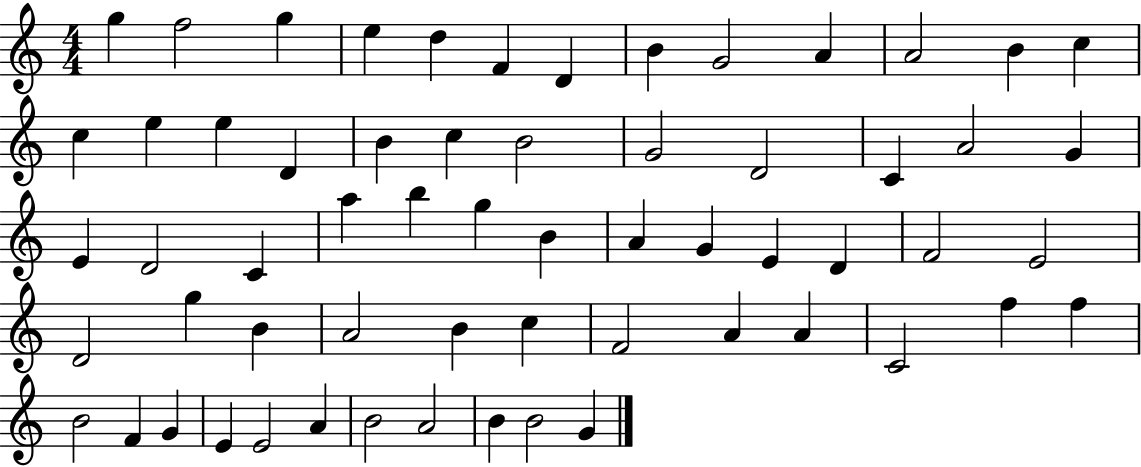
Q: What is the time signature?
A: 4/4